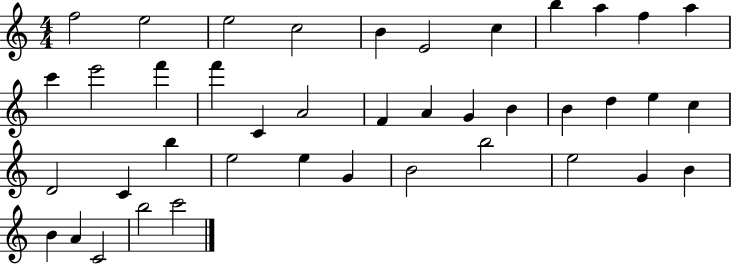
X:1
T:
M:4/4
L:1/8
K:C
f4 e4 | e4 c4 | B2 E4 c2 | b2 a2 f2 a2 |
c'2 e'4 f'2 | f'2 C2 A4 | F2 A2 G2 B2 | B2 d2 e2 c2 |
D4 C2 b2 | e4 e2 G2 | B4 b4 | e4 G2 B2 |
B2 A2 C4 | b4 c'4 |]